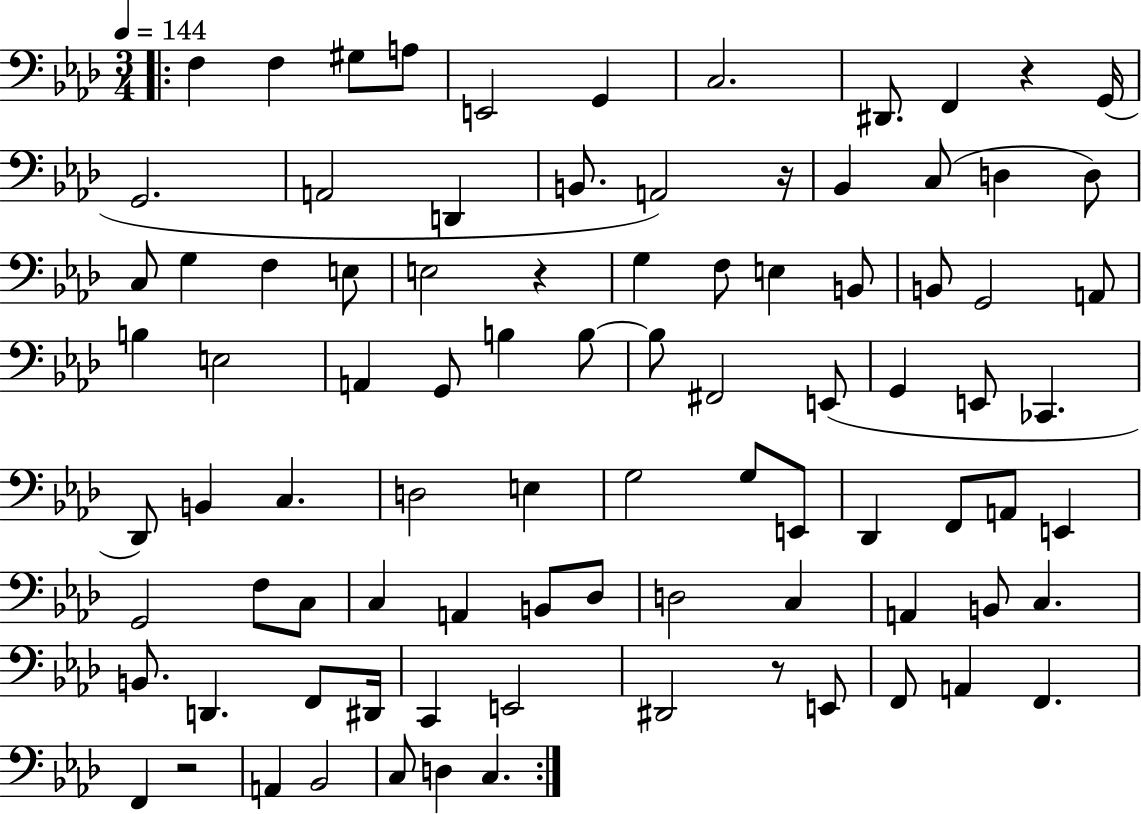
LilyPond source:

{
  \clef bass
  \numericTimeSignature
  \time 3/4
  \key aes \major
  \tempo 4 = 144
  \repeat volta 2 { \bar ".|:" f4 f4 gis8 a8 | e,2 g,4 | c2. | dis,8. f,4 r4 g,16( | \break g,2. | a,2 d,4 | b,8. a,2) r16 | bes,4 c8( d4 d8) | \break c8 g4 f4 e8 | e2 r4 | g4 f8 e4 b,8 | b,8 g,2 a,8 | \break b4 e2 | a,4 g,8 b4 b8~ | b8 fis,2 e,8( | g,4 e,8 ces,4. | \break des,8) b,4 c4. | d2 e4 | g2 g8 e,8 | des,4 f,8 a,8 e,4 | \break g,2 f8 c8 | c4 a,4 b,8 des8 | d2 c4 | a,4 b,8 c4. | \break b,8. d,4. f,8 dis,16 | c,4 e,2 | dis,2 r8 e,8 | f,8 a,4 f,4. | \break f,4 r2 | a,4 bes,2 | c8 d4 c4. | }
}